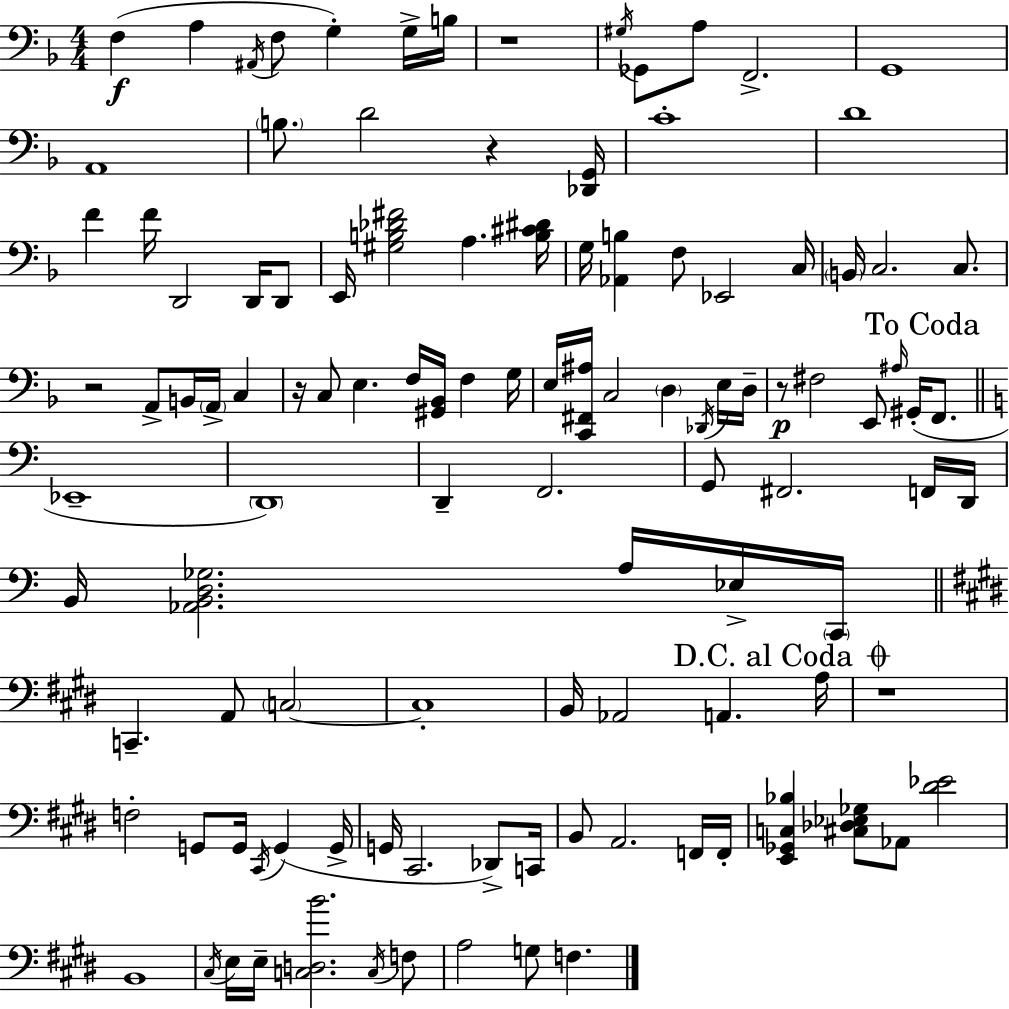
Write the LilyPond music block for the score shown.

{
  \clef bass
  \numericTimeSignature
  \time 4/4
  \key f \major
  f4(\f a4 \acciaccatura { ais,16 } f8 g4-.) g16-> b16 | r1 | \acciaccatura { gis16 } ges,8 a8 f,2.-> | g,1 | \break a,1 | \parenthesize b8. d'2 r4 <des, g,>16 | c'1-. | d'1 | \break f'4 f'16 d,2 d,16 d,8 | e,16 <gis b des' fis'>2 a4. <b cis' dis'>16 | g16 <aes, b>4 f8 ees,2 c16 | \parenthesize b,16 c2. c8. | \break r2 a,8-> b,16 \parenthesize a,16-> c4 | r16 c8 e4. f16 <gis, bes,>16 f4 g16 | e16 <c, fis, ais>16 c2 \parenthesize d4 \acciaccatura { des,16 } e16 d16-- | r8\p fis2 e,8 \grace { ais16 }( gis,16-. f,8. | \break \once \override Score.RehearsalMark.break-visibility = #begin-of-line-invisible \once \override Score.RehearsalMark.self-alignment-X = #RIGHT \mark "To Coda" \bar "||" \break \key c \major ees,1-- | \parenthesize d,1) | d,4-- f,2. | g,8 fis,2. f,16 d,16 | \break b,16 <aes, b, d ges>2. a16 ees16-> \parenthesize c,16 | \bar "||" \break \key e \major c,4.-- a,8 \parenthesize c2~ | c1-. | b,16 aes,2 a,4. a16 | \once \override Score.RehearsalMark.break-visibility = #begin-of-line-invisible \once \override Score.RehearsalMark.self-alignment-X = #RIGHT \mark "D.C. al Coda" <>^\markup { \musicglyph "scripts.coda" } r1 | \break f2-. g,8 g,16 \acciaccatura { cis,16 } g,4( g,16-> | g,16 cis,2. des,8->) c,16 | b,8 a,2. f,16 f,16-. | <e, ges, c bes>4 <cis des ees ges>8 aes,8 <dis' ees'>2 | \break b,1 | \acciaccatura { cis16 } e16 e16-- <c d b'>2. \acciaccatura { c16 } f8 | a2 g8 f4. | \bar "|."
}